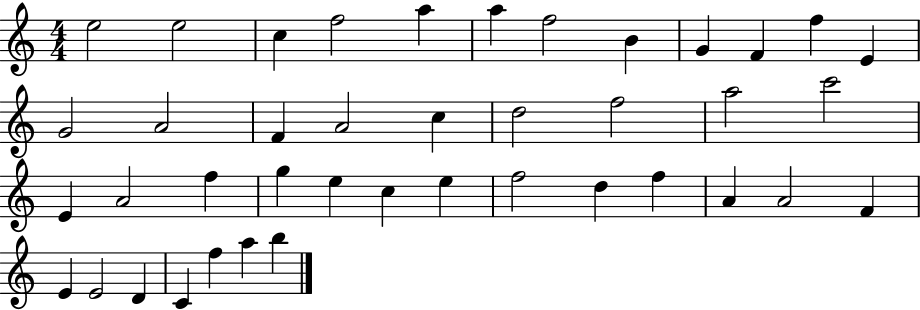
E5/h E5/h C5/q F5/h A5/q A5/q F5/h B4/q G4/q F4/q F5/q E4/q G4/h A4/h F4/q A4/h C5/q D5/h F5/h A5/h C6/h E4/q A4/h F5/q G5/q E5/q C5/q E5/q F5/h D5/q F5/q A4/q A4/h F4/q E4/q E4/h D4/q C4/q F5/q A5/q B5/q